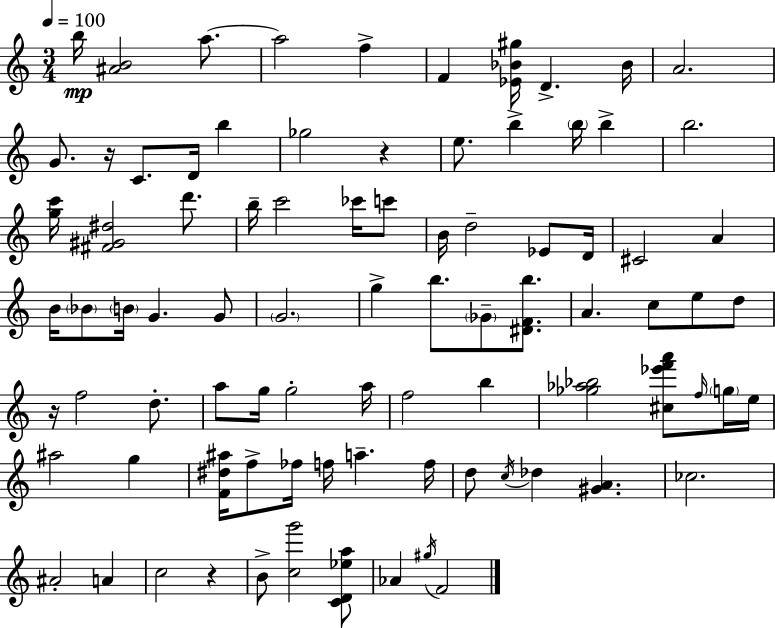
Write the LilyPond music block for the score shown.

{
  \clef treble
  \numericTimeSignature
  \time 3/4
  \key c \major
  \tempo 4 = 100
  b''16\mp <ais' b'>2 a''8.~ | a''2 f''4-> | f'4 <ees' bes' gis''>16 d'4.-> bes'16 | a'2. | \break g'8. r16 c'8. d'16 b''4 | ges''2 r4 | e''8. b''4-> \parenthesize b''16 b''4-> | b''2. | \break <g'' c'''>16 <fis' gis' dis''>2 d'''8. | b''16-- c'''2 ces'''16 c'''8 | b'16 d''2-- ees'8 d'16 | cis'2 a'4 | \break b'16 \parenthesize bes'8 \parenthesize b'16 g'4. g'8 | \parenthesize g'2. | g''4-> b''8. \parenthesize ges'8-- <dis' f' b''>8. | a'4. c''8 e''8 d''8 | \break r16 f''2 d''8.-. | a''8 g''16 g''2-. a''16 | f''2 b''4 | <ges'' aes'' bes''>2 <cis'' ees''' f''' a'''>8 \grace { f''16 } \parenthesize g''16 e''16 | \break ais''2 g''4 | <f' dis'' ais''>16 f''8-> fes''16 f''16 a''4.-- f''16 | d''8 \acciaccatura { c''16 } des''4 <gis' a'>4. | ces''2. | \break ais'2-. a'4 | c''2 r4 | b'8-> <c'' g'''>2 <c' d' ees'' a''>8 | aes'4 \acciaccatura { gis''16 } f'2 | \break \bar "|."
}